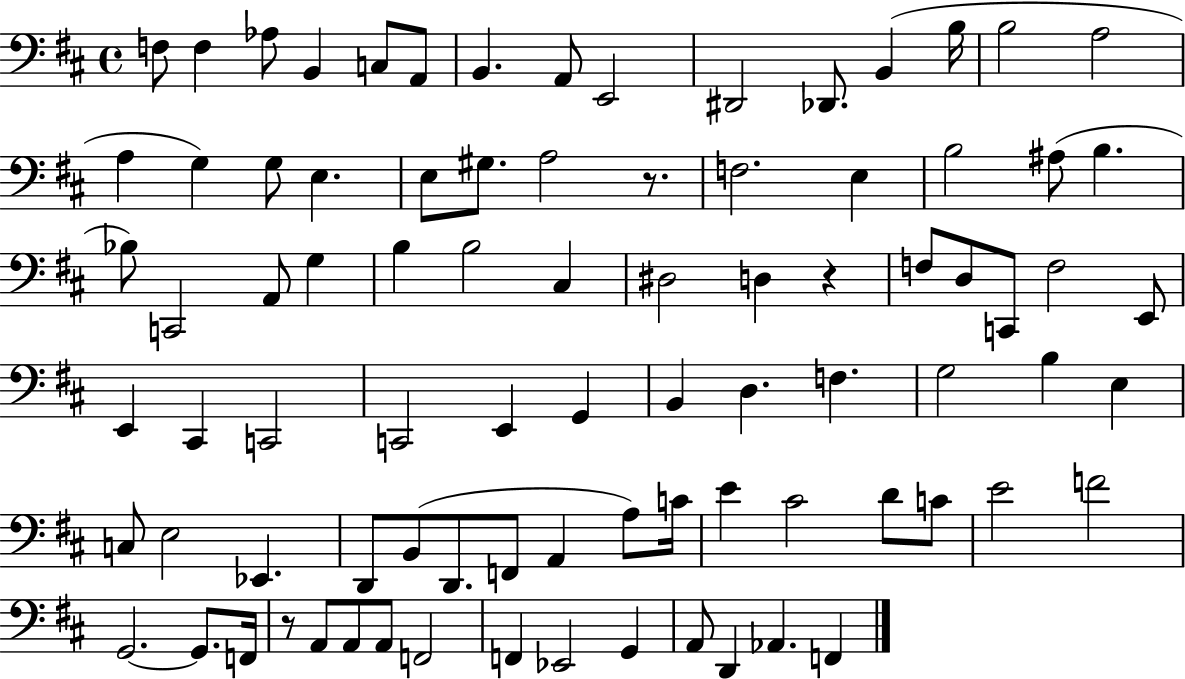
F3/e F3/q Ab3/e B2/q C3/e A2/e B2/q. A2/e E2/h D#2/h Db2/e. B2/q B3/s B3/h A3/h A3/q G3/q G3/e E3/q. E3/e G#3/e. A3/h R/e. F3/h. E3/q B3/h A#3/e B3/q. Bb3/e C2/h A2/e G3/q B3/q B3/h C#3/q D#3/h D3/q R/q F3/e D3/e C2/e F3/h E2/e E2/q C#2/q C2/h C2/h E2/q G2/q B2/q D3/q. F3/q. G3/h B3/q E3/q C3/e E3/h Eb2/q. D2/e B2/e D2/e. F2/e A2/q A3/e C4/s E4/q C#4/h D4/e C4/e E4/h F4/h G2/h. G2/e. F2/s R/e A2/e A2/e A2/e F2/h F2/q Eb2/h G2/q A2/e D2/q Ab2/q. F2/q